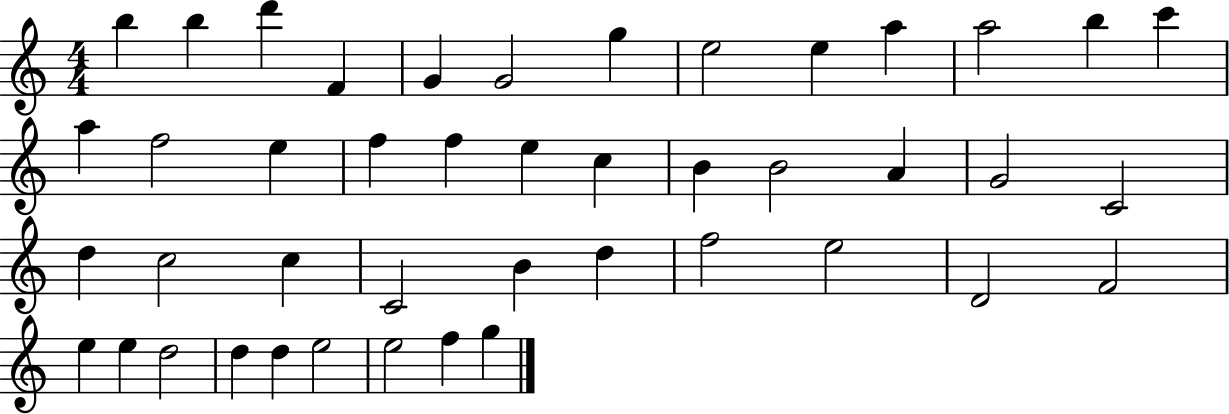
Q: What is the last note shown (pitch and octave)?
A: G5